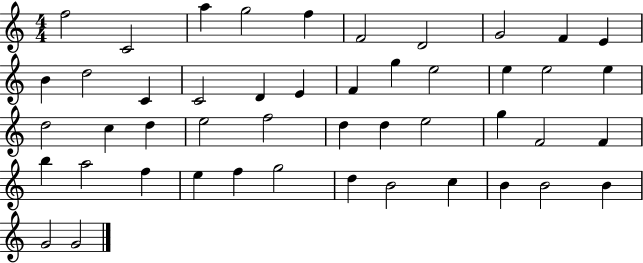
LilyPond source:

{
  \clef treble
  \numericTimeSignature
  \time 4/4
  \key c \major
  f''2 c'2 | a''4 g''2 f''4 | f'2 d'2 | g'2 f'4 e'4 | \break b'4 d''2 c'4 | c'2 d'4 e'4 | f'4 g''4 e''2 | e''4 e''2 e''4 | \break d''2 c''4 d''4 | e''2 f''2 | d''4 d''4 e''2 | g''4 f'2 f'4 | \break b''4 a''2 f''4 | e''4 f''4 g''2 | d''4 b'2 c''4 | b'4 b'2 b'4 | \break g'2 g'2 | \bar "|."
}